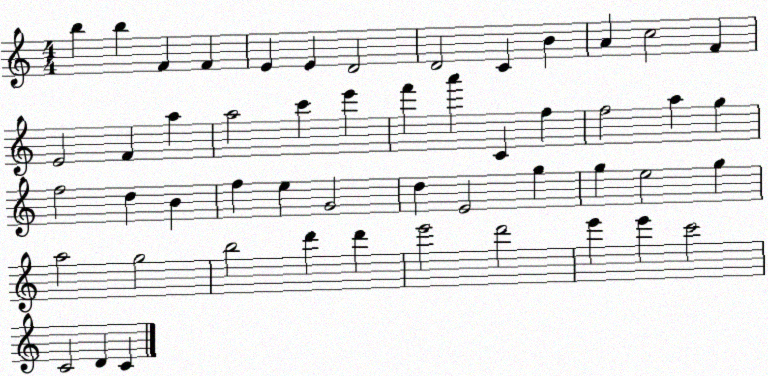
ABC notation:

X:1
T:
M:4/4
L:1/8
K:C
b2 b2 F2 F2 | E2 E2 D4 | D4 C2 B2 | A2 c4 F2 |
E4 F2 a2 | a4 c'2 e'2 | f'2 a'2 C2 f2 | f4 a2 g2 |
f4 d2 B2 | f2 e2 G4 | d2 E4 g2 | g2 e4 g2 |
a4 g4 | b4 d'2 d'2 | e'4 d'4 | e'2 e'2 c'4 |
C4 D2 C2 |]